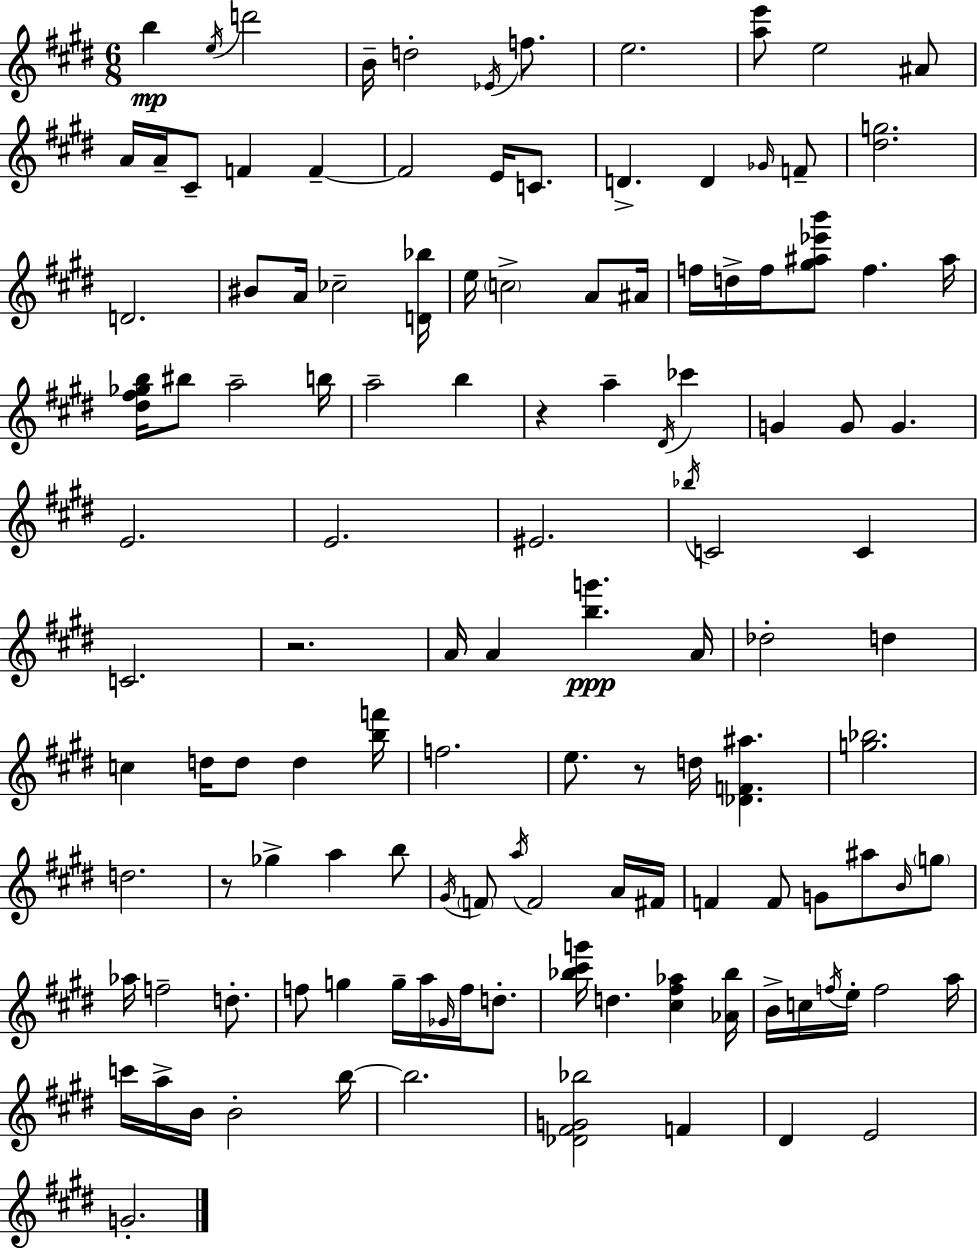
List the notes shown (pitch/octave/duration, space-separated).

B5/q {E5/s} D6/h B4/s D5/h {Eb4/s} F5/e. E5/h. [A5,E6]/e E5/h A#4/e A4/s A4/s C#4/e F4/q F4/q F4/h E4/s C4/e. D4/q. D4/q {Gb4/s} F4/e [D#5,G5]/h. D4/h. B#4/e A4/s Cb5/h [D4,Bb5]/s E5/s C5/h A4/e A#4/s F5/s D5/s F5/s [G#5,A#5,Eb6,B6]/e F5/q. A#5/s [D#5,F#5,Gb5,B5]/s B#5/e A5/h B5/s A5/h B5/q R/q A5/q {D#4/s} Cb6/q G4/q G4/e G4/q. E4/h. E4/h. E#4/h. {Bb5/s} C4/h C4/q C4/h. R/h. A4/s A4/q [B5,G6]/q. A4/s Db5/h D5/q C5/q D5/s D5/e D5/q [B5,F6]/s F5/h. E5/e. R/e D5/s [Db4,F4,A#5]/q. [G5,Bb5]/h. D5/h. R/e Gb5/q A5/q B5/e {G#4/s} F4/e {A5/s} F4/h A4/s F#4/s F4/q F4/e G4/e A#5/e {B4/s} G5/e Ab5/s F5/h D5/e. F5/e G5/q G5/s A5/s {Gb4/s} F5/s D5/e. [Bb5,C#6,G6]/s D5/q. [C#5,F#5,Ab5]/q [Ab4,Bb5]/s B4/s C5/s {F5/s} E5/s F5/h A5/s C6/s A5/s B4/s B4/h B5/s B5/h. [Db4,F#4,G4,Bb5]/h F4/q D#4/q E4/h G4/h.